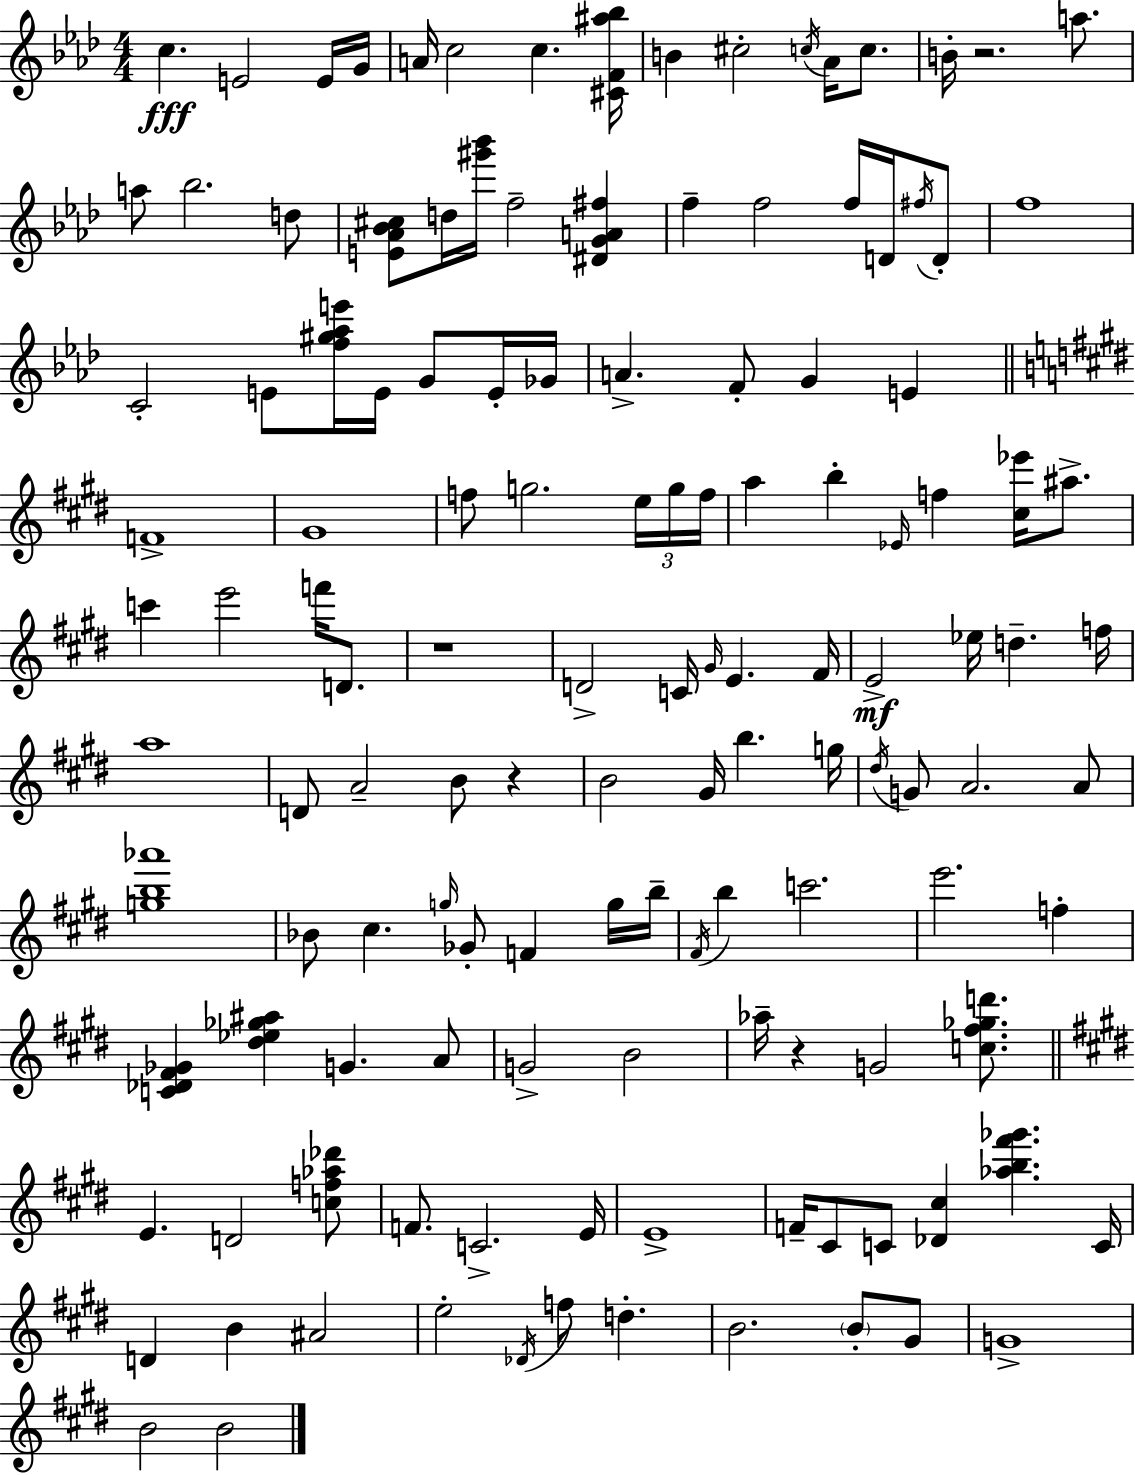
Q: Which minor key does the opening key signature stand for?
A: F minor